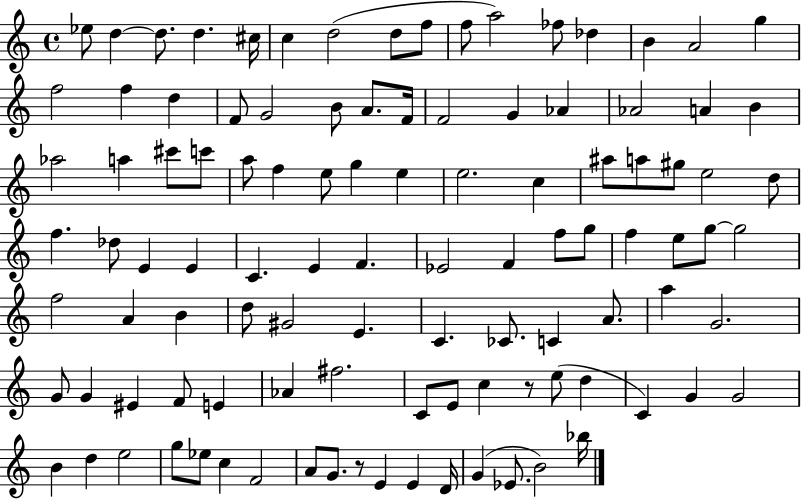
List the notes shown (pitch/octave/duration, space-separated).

Eb5/e D5/q D5/e. D5/q. C#5/s C5/q D5/h D5/e F5/e F5/e A5/h Fb5/e Db5/q B4/q A4/h G5/q F5/h F5/q D5/q F4/e G4/h B4/e A4/e. F4/s F4/h G4/q Ab4/q Ab4/h A4/q B4/q Ab5/h A5/q C#6/e C6/e A5/e F5/q E5/e G5/q E5/q E5/h. C5/q A#5/e A5/e G#5/e E5/h D5/e F5/q. Db5/e E4/q E4/q C4/q. E4/q F4/q. Eb4/h F4/q F5/e G5/e F5/q E5/e G5/e G5/h F5/h A4/q B4/q D5/e G#4/h E4/q. C4/q. Cb4/e. C4/q A4/e. A5/q G4/h. G4/e G4/q E#4/q F4/e E4/q Ab4/q F#5/h. C4/e E4/e C5/q R/e E5/e D5/q C4/q G4/q G4/h B4/q D5/q E5/h G5/e Eb5/e C5/q F4/h A4/e G4/e. R/e E4/q E4/q D4/s G4/q Eb4/e. B4/h Bb5/s